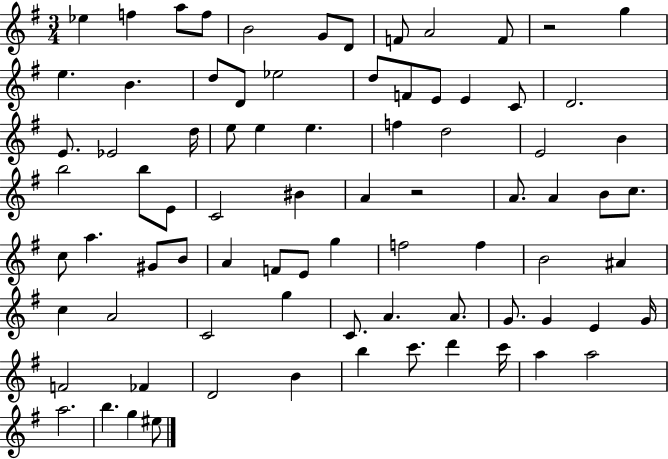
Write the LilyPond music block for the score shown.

{
  \clef treble
  \numericTimeSignature
  \time 3/4
  \key g \major
  ees''4 f''4 a''8 f''8 | b'2 g'8 d'8 | f'8 a'2 f'8 | r2 g''4 | \break e''4. b'4. | d''8 d'8 ees''2 | d''8 f'8 e'8 e'4 c'8 | d'2. | \break e'8. ees'2 d''16 | e''8 e''4 e''4. | f''4 d''2 | e'2 b'4 | \break b''2 b''8 e'8 | c'2 bis'4 | a'4 r2 | a'8. a'4 b'8 c''8. | \break c''8 a''4. gis'8 b'8 | a'4 f'8 e'8 g''4 | f''2 f''4 | b'2 ais'4 | \break c''4 a'2 | c'2 g''4 | c'8. a'4. a'8. | g'8. g'4 e'4 g'16 | \break f'2 fes'4 | d'2 b'4 | b''4 c'''8. d'''4 c'''16 | a''4 a''2 | \break a''2. | b''4. g''4 eis''8 | \bar "|."
}